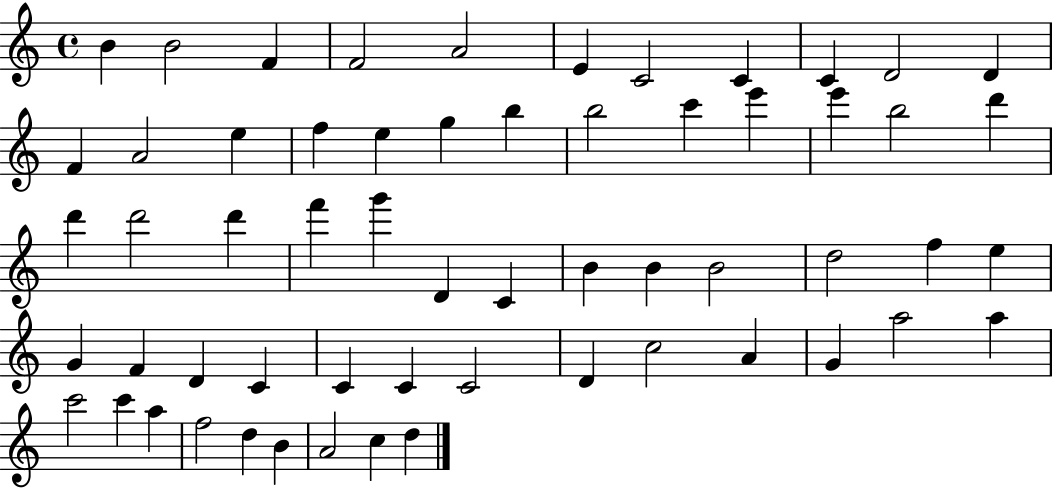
{
  \clef treble
  \time 4/4
  \defaultTimeSignature
  \key c \major
  b'4 b'2 f'4 | f'2 a'2 | e'4 c'2 c'4 | c'4 d'2 d'4 | \break f'4 a'2 e''4 | f''4 e''4 g''4 b''4 | b''2 c'''4 e'''4 | e'''4 b''2 d'''4 | \break d'''4 d'''2 d'''4 | f'''4 g'''4 d'4 c'4 | b'4 b'4 b'2 | d''2 f''4 e''4 | \break g'4 f'4 d'4 c'4 | c'4 c'4 c'2 | d'4 c''2 a'4 | g'4 a''2 a''4 | \break c'''2 c'''4 a''4 | f''2 d''4 b'4 | a'2 c''4 d''4 | \bar "|."
}